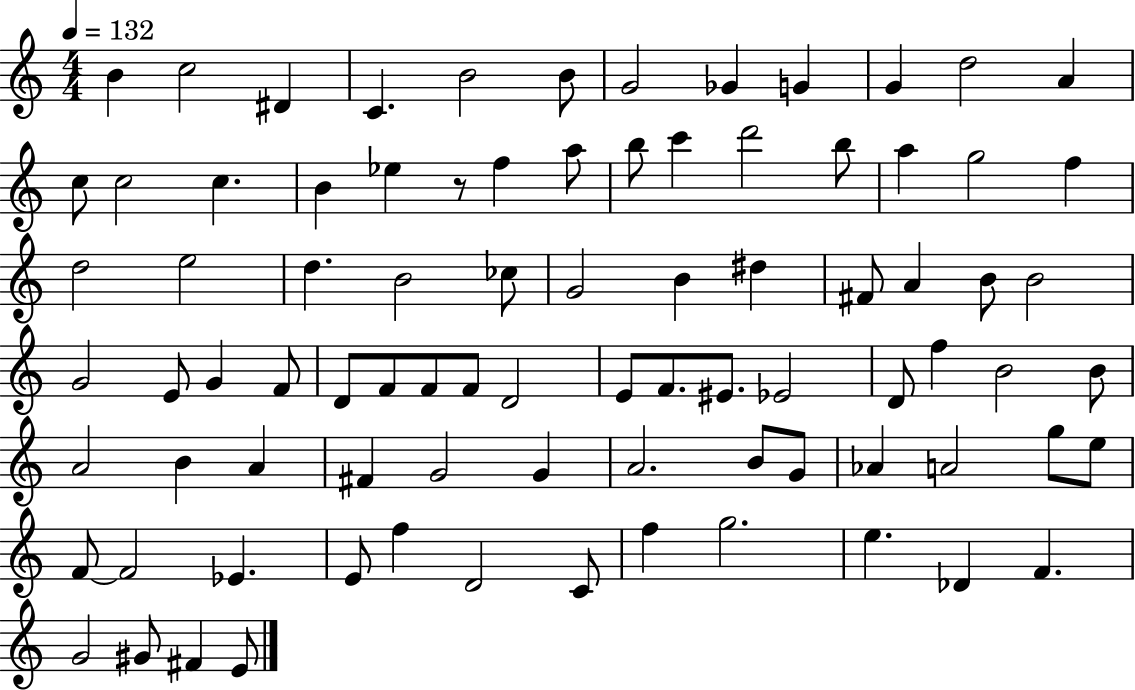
B4/q C5/h D#4/q C4/q. B4/h B4/e G4/h Gb4/q G4/q G4/q D5/h A4/q C5/e C5/h C5/q. B4/q Eb5/q R/e F5/q A5/e B5/e C6/q D6/h B5/e A5/q G5/h F5/q D5/h E5/h D5/q. B4/h Cb5/e G4/h B4/q D#5/q F#4/e A4/q B4/e B4/h G4/h E4/e G4/q F4/e D4/e F4/e F4/e F4/e D4/h E4/e F4/e. E#4/e. Eb4/h D4/e F5/q B4/h B4/e A4/h B4/q A4/q F#4/q G4/h G4/q A4/h. B4/e G4/e Ab4/q A4/h G5/e E5/e F4/e F4/h Eb4/q. E4/e F5/q D4/h C4/e F5/q G5/h. E5/q. Db4/q F4/q. G4/h G#4/e F#4/q E4/e